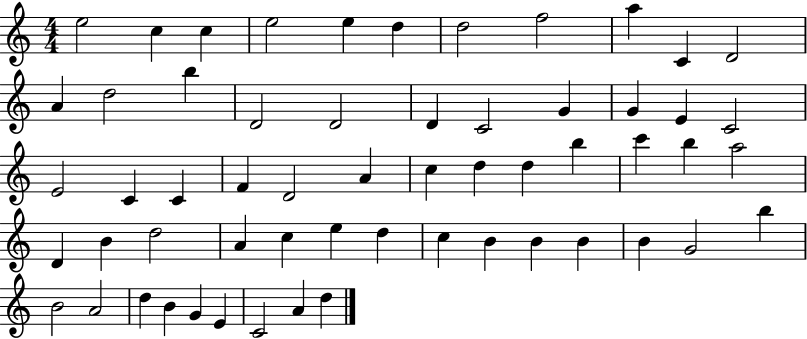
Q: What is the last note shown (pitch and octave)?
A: D5